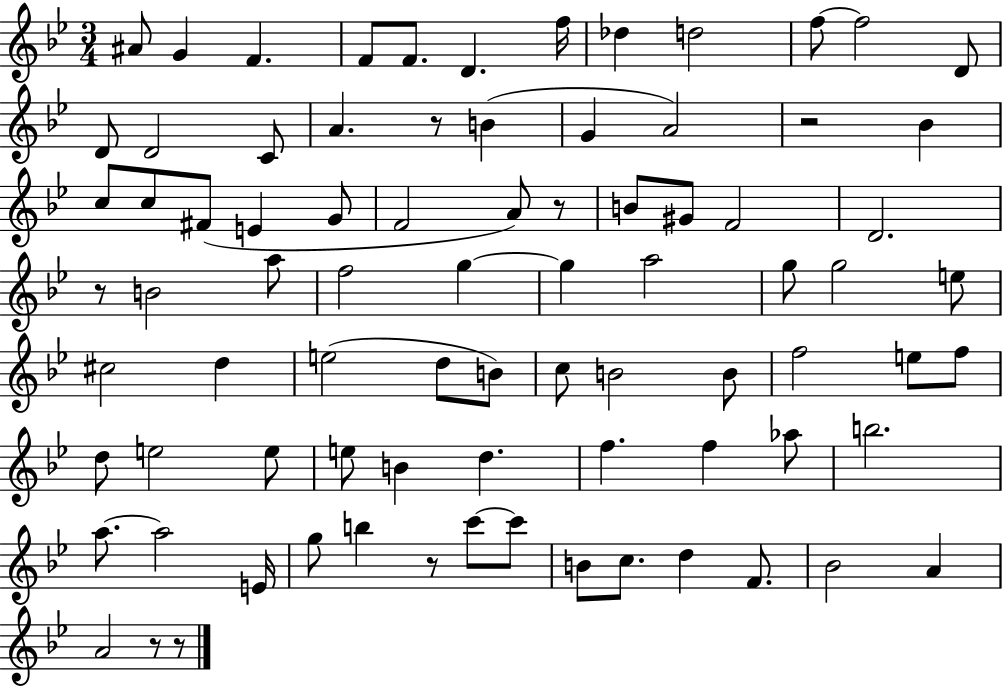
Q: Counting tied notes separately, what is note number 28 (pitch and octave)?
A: B4